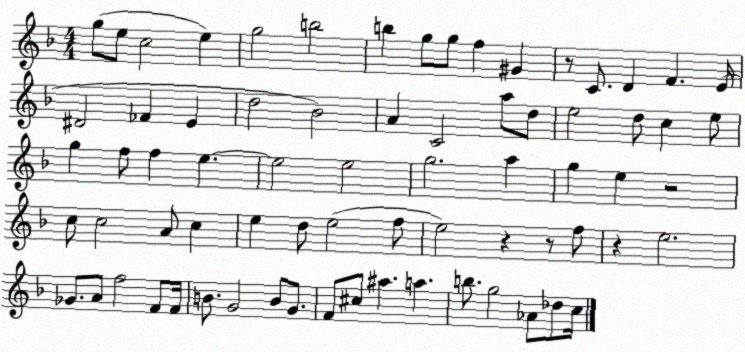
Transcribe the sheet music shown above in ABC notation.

X:1
T:
M:4/4
L:1/8
K:F
(g e c4 e2) | g4 =b4 | =b2 g g f2 ^G2 | z C3/2 D2 F3 (E/2 |
^D4 _F2 E2 | d4 B4) | A2 C4 a d | e4 d c2 e |
g2 f f2 e3- | e4 e4 | g6 a2 | g2 e2 z4 |
c c4 A c2 | e2 d (e4 f | e4) z2 z f | z2 e6 |
_G3/2 A f4 F F/2 | =B3/2 G4 =B G3/2 | F ^c ^a3 =a3 | =b3/2 g4 _A _d c/2 |]